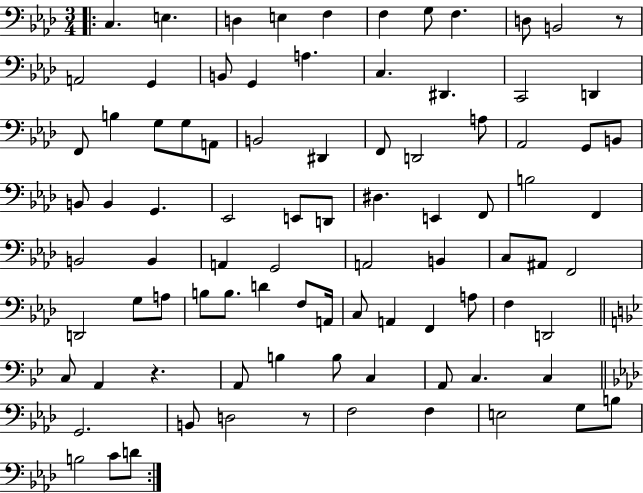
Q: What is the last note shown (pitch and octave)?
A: D4